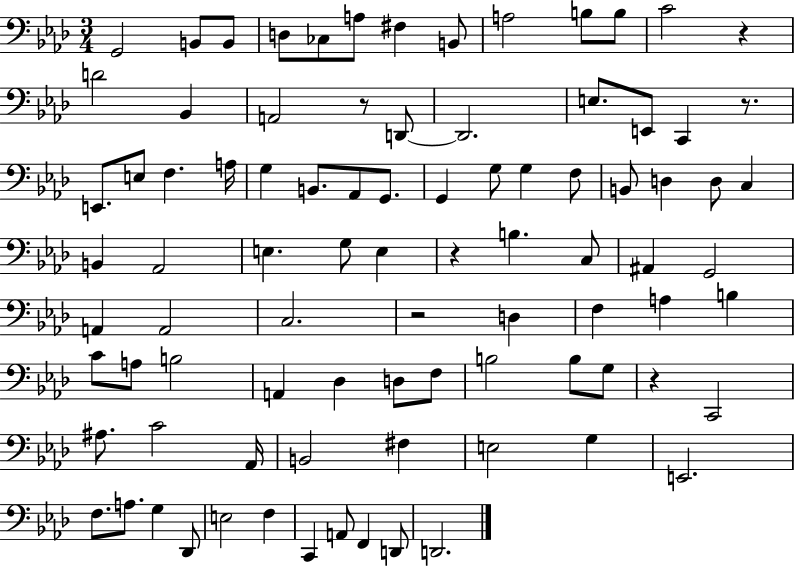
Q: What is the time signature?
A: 3/4